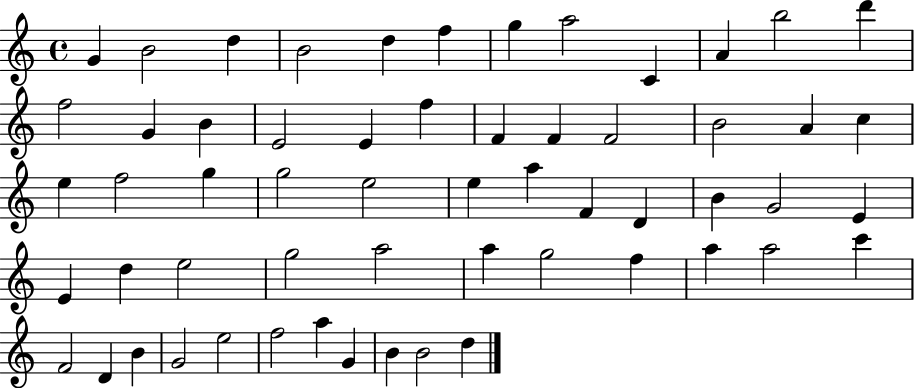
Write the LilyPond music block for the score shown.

{
  \clef treble
  \time 4/4
  \defaultTimeSignature
  \key c \major
  g'4 b'2 d''4 | b'2 d''4 f''4 | g''4 a''2 c'4 | a'4 b''2 d'''4 | \break f''2 g'4 b'4 | e'2 e'4 f''4 | f'4 f'4 f'2 | b'2 a'4 c''4 | \break e''4 f''2 g''4 | g''2 e''2 | e''4 a''4 f'4 d'4 | b'4 g'2 e'4 | \break e'4 d''4 e''2 | g''2 a''2 | a''4 g''2 f''4 | a''4 a''2 c'''4 | \break f'2 d'4 b'4 | g'2 e''2 | f''2 a''4 g'4 | b'4 b'2 d''4 | \break \bar "|."
}